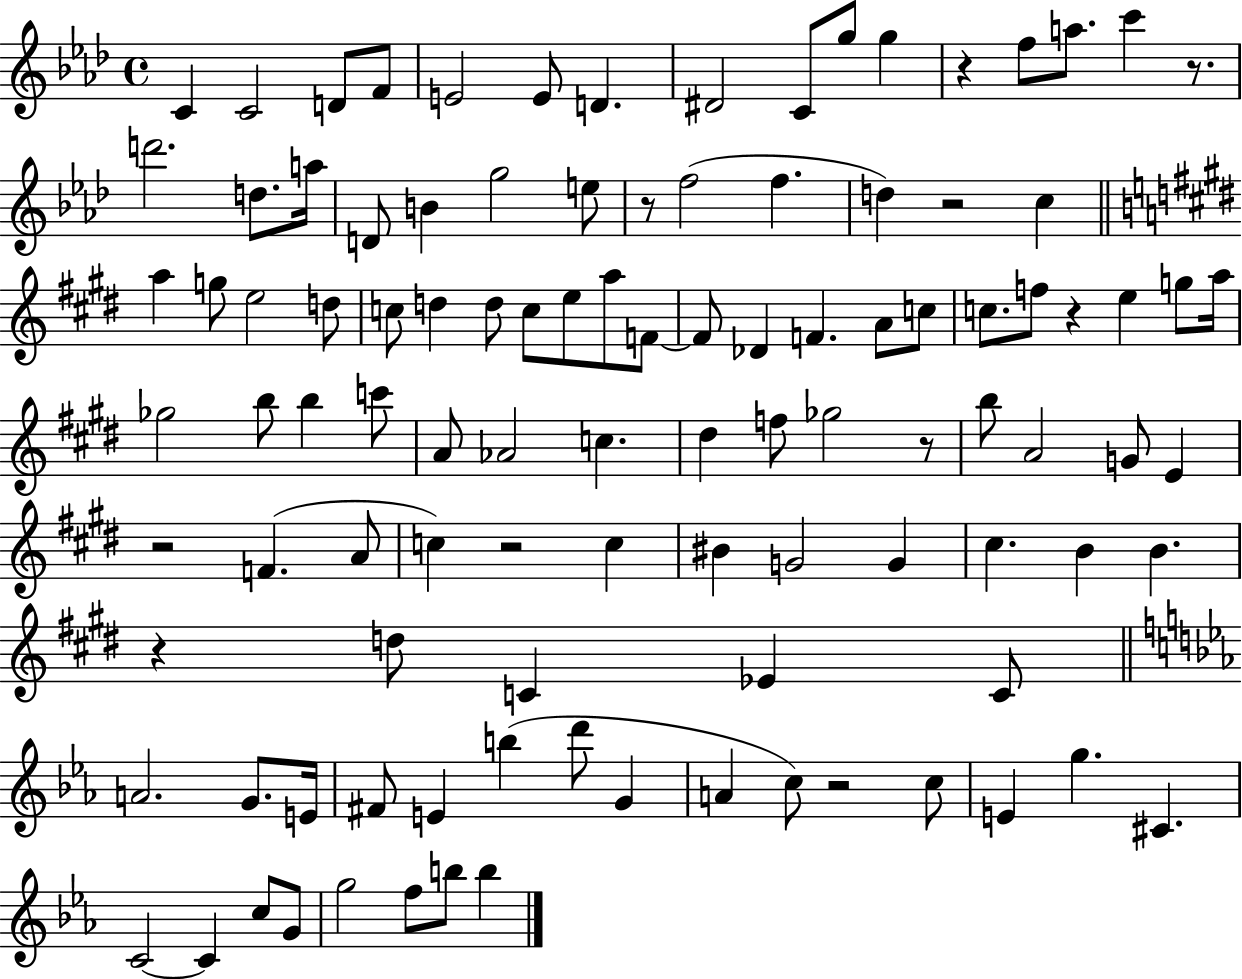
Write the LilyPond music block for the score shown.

{
  \clef treble
  \time 4/4
  \defaultTimeSignature
  \key aes \major
  c'4 c'2 d'8 f'8 | e'2 e'8 d'4. | dis'2 c'8 g''8 g''4 | r4 f''8 a''8. c'''4 r8. | \break d'''2. d''8. a''16 | d'8 b'4 g''2 e''8 | r8 f''2( f''4. | d''4) r2 c''4 | \break \bar "||" \break \key e \major a''4 g''8 e''2 d''8 | c''8 d''4 d''8 c''8 e''8 a''8 f'8~ | f'8 des'4 f'4. a'8 c''8 | c''8. f''8 r4 e''4 g''8 a''16 | \break ges''2 b''8 b''4 c'''8 | a'8 aes'2 c''4. | dis''4 f''8 ges''2 r8 | b''8 a'2 g'8 e'4 | \break r2 f'4.( a'8 | c''4) r2 c''4 | bis'4 g'2 g'4 | cis''4. b'4 b'4. | \break r4 d''8 c'4 ees'4 c'8 | \bar "||" \break \key c \minor a'2. g'8. e'16 | fis'8 e'4 b''4( d'''8 g'4 | a'4 c''8) r2 c''8 | e'4 g''4. cis'4. | \break c'2~ c'4 c''8 g'8 | g''2 f''8 b''8 b''4 | \bar "|."
}